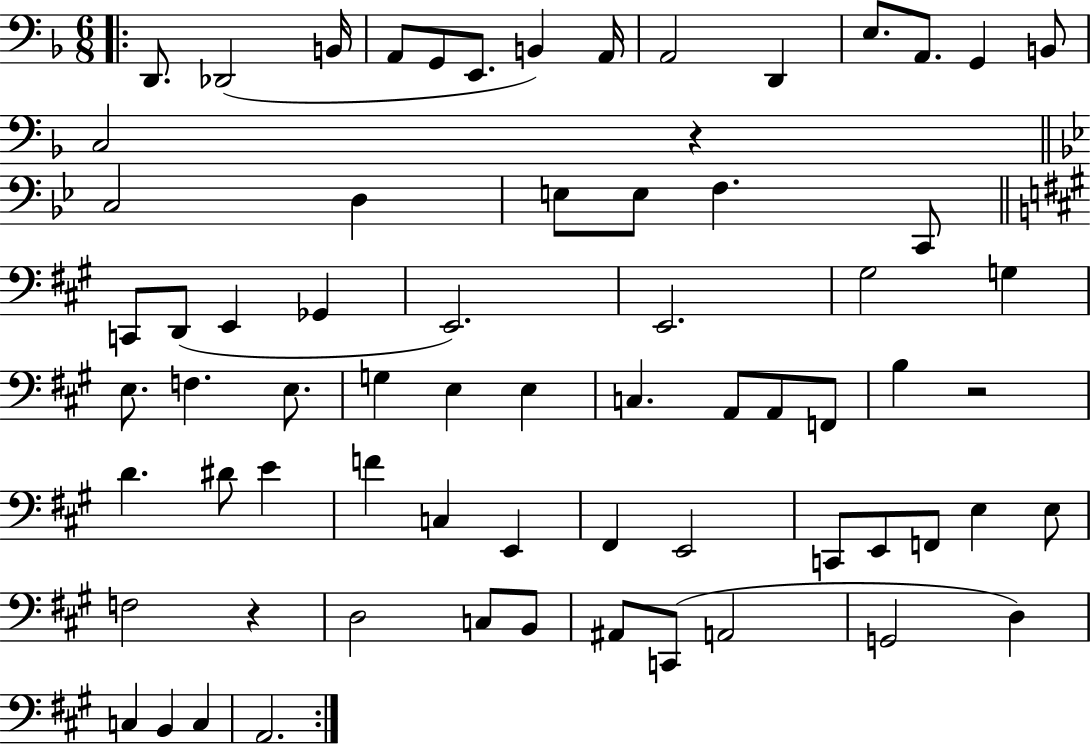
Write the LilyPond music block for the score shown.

{
  \clef bass
  \numericTimeSignature
  \time 6/8
  \key f \major
  \repeat volta 2 { \bar ".|:" d,8. des,2( b,16 | a,8 g,8 e,8. b,4) a,16 | a,2 d,4 | e8. a,8. g,4 b,8 | \break c2 r4 | \bar "||" \break \key bes \major c2 d4 | e8 e8 f4. c,8 | \bar "||" \break \key a \major c,8 d,8( e,4 ges,4 | e,2.) | e,2. | gis2 g4 | \break e8. f4. e8. | g4 e4 e4 | c4. a,8 a,8 f,8 | b4 r2 | \break d'4. dis'8 e'4 | f'4 c4 e,4 | fis,4 e,2 | c,8 e,8 f,8 e4 e8 | \break f2 r4 | d2 c8 b,8 | ais,8 c,8( a,2 | g,2 d4) | \break c4 b,4 c4 | a,2. | }
}